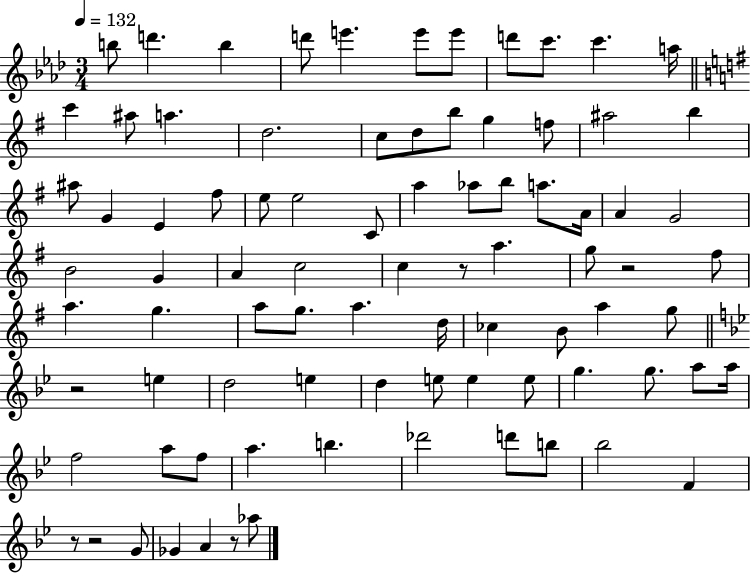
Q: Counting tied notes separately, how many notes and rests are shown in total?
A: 85